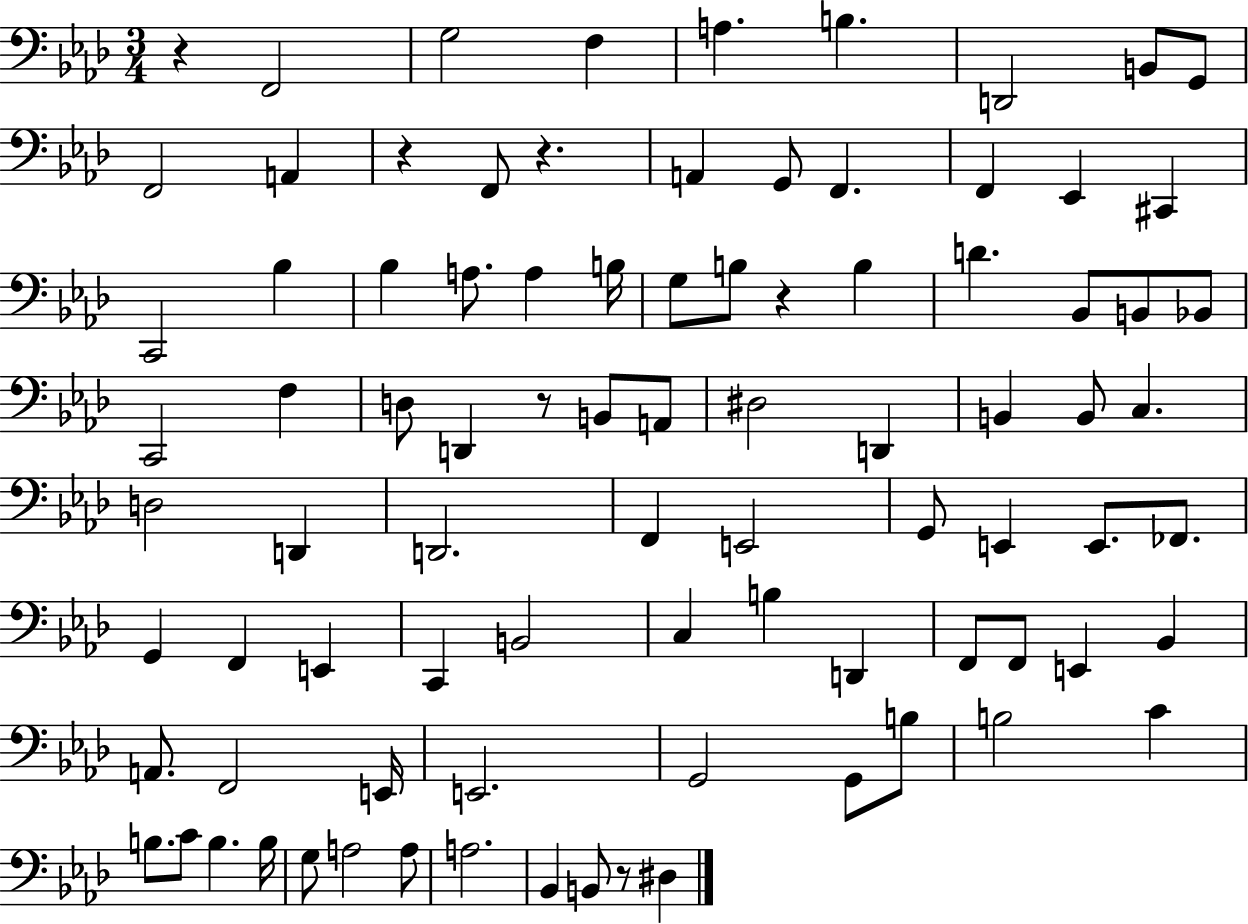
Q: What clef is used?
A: bass